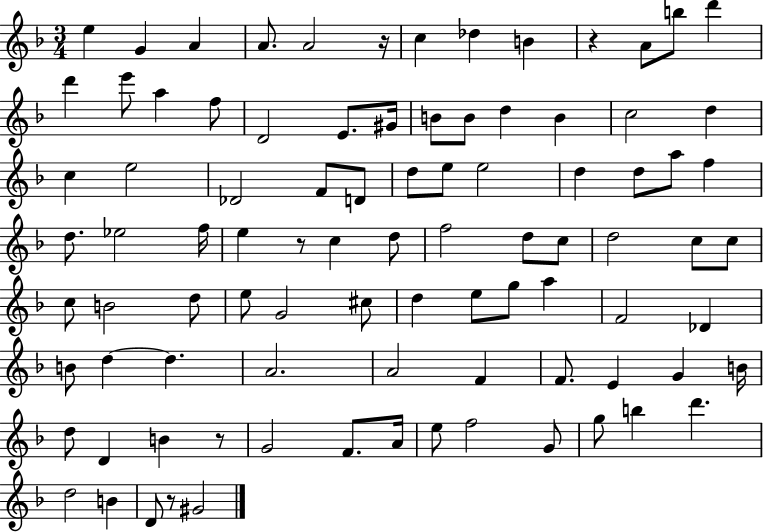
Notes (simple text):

E5/q G4/q A4/q A4/e. A4/h R/s C5/q Db5/q B4/q R/q A4/e B5/e D6/q D6/q E6/e A5/q F5/e D4/h E4/e. G#4/s B4/e B4/e D5/q B4/q C5/h D5/q C5/q E5/h Db4/h F4/e D4/e D5/e E5/e E5/h D5/q D5/e A5/e F5/q D5/e. Eb5/h F5/s E5/q R/e C5/q D5/e F5/h D5/e C5/e D5/h C5/e C5/e C5/e B4/h D5/e E5/e G4/h C#5/e D5/q E5/e G5/e A5/q F4/h Db4/q B4/e D5/q D5/q. A4/h. A4/h F4/q F4/e. E4/q G4/q B4/s D5/e D4/q B4/q R/e G4/h F4/e. A4/s E5/e F5/h G4/e G5/e B5/q D6/q. D5/h B4/q D4/e R/e G#4/h